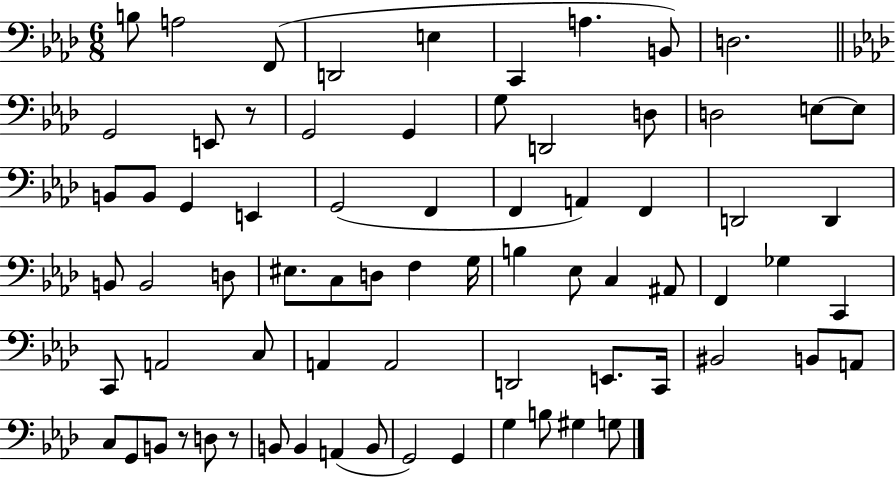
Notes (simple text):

B3/e A3/h F2/e D2/h E3/q C2/q A3/q. B2/e D3/h. G2/h E2/e R/e G2/h G2/q G3/e D2/h D3/e D3/h E3/e E3/e B2/e B2/e G2/q E2/q G2/h F2/q F2/q A2/q F2/q D2/h D2/q B2/e B2/h D3/e E#3/e. C3/e D3/e F3/q G3/s B3/q Eb3/e C3/q A#2/e F2/q Gb3/q C2/q C2/e A2/h C3/e A2/q A2/h D2/h E2/e. C2/s B#2/h B2/e A2/e C3/e G2/e B2/e R/e D3/e R/e B2/e B2/q A2/q B2/e G2/h G2/q G3/q B3/e G#3/q G3/e